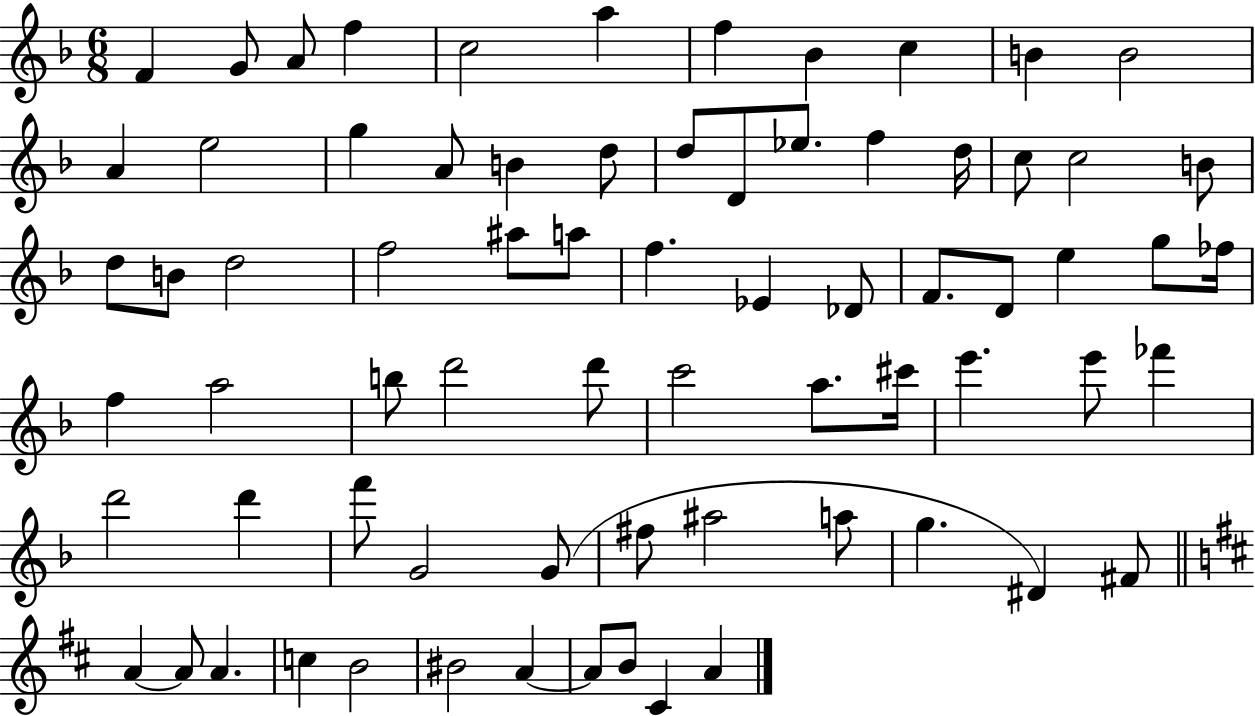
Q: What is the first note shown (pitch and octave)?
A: F4